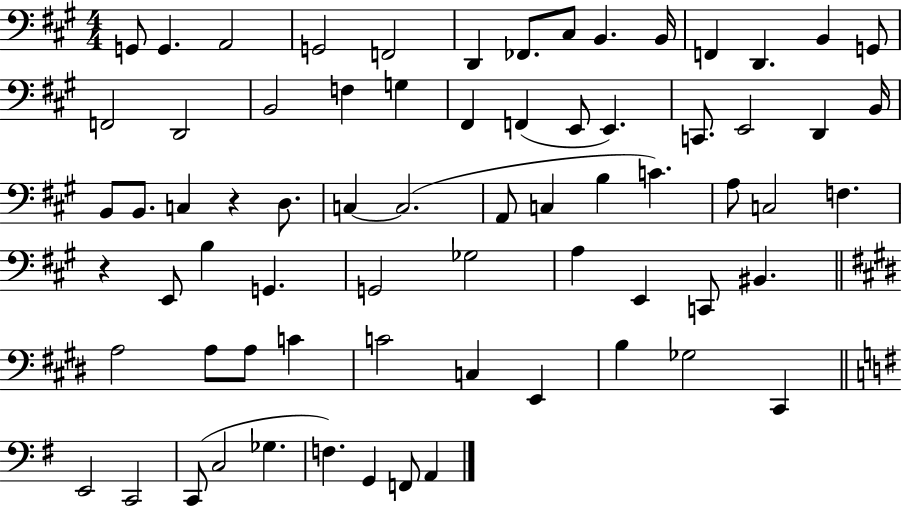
G2/e G2/q. A2/h G2/h F2/h D2/q Fb2/e. C#3/e B2/q. B2/s F2/q D2/q. B2/q G2/e F2/h D2/h B2/h F3/q G3/q F#2/q F2/q E2/e E2/q. C2/e. E2/h D2/q B2/s B2/e B2/e. C3/q R/q D3/e. C3/q C3/h. A2/e C3/q B3/q C4/q. A3/e C3/h F3/q. R/q E2/e B3/q G2/q. G2/h Gb3/h A3/q E2/q C2/e B#2/q. A3/h A3/e A3/e C4/q C4/h C3/q E2/q B3/q Gb3/h C#2/q E2/h C2/h C2/e C3/h Gb3/q. F3/q. G2/q F2/e A2/q